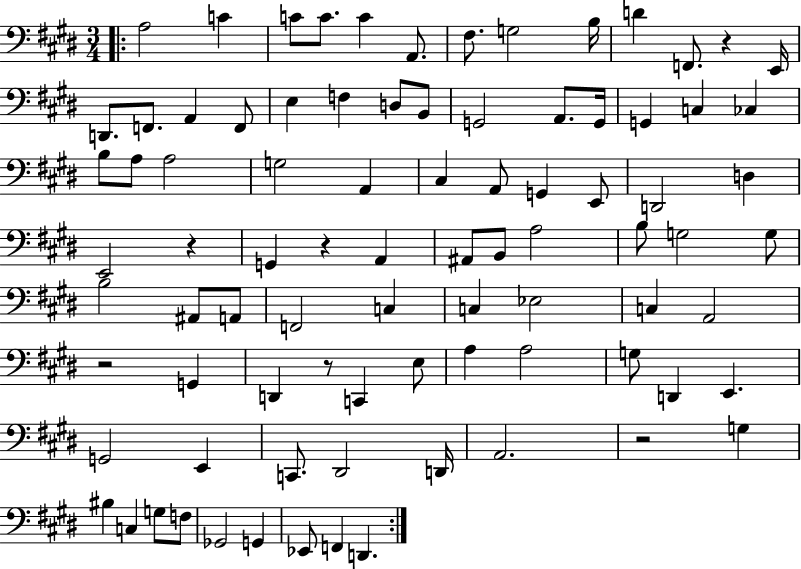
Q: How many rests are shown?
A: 6